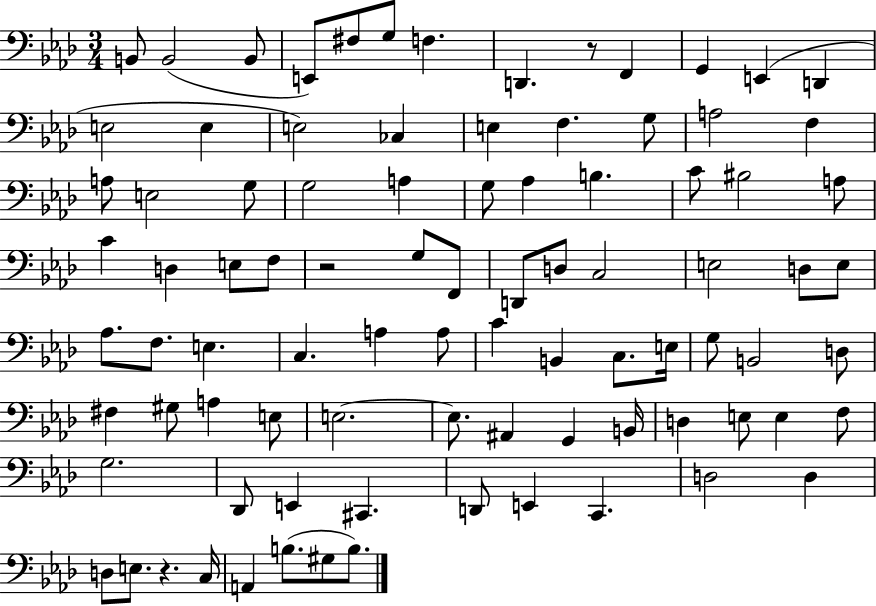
B2/e B2/h B2/e E2/e F#3/e G3/e F3/q. D2/q. R/e F2/q G2/q E2/q D2/q E3/h E3/q E3/h Cb3/q E3/q F3/q. G3/e A3/h F3/q A3/e E3/h G3/e G3/h A3/q G3/e Ab3/q B3/q. C4/e B#3/h A3/e C4/q D3/q E3/e F3/e R/h G3/e F2/e D2/e D3/e C3/h E3/h D3/e E3/e Ab3/e. F3/e. E3/q. C3/q. A3/q A3/e C4/q B2/q C3/e. E3/s G3/e B2/h D3/e F#3/q G#3/e A3/q E3/e E3/h. E3/e. A#2/q G2/q B2/s D3/q E3/e E3/q F3/e G3/h. Db2/e E2/q C#2/q. D2/e E2/q C2/q. D3/h D3/q D3/e E3/e. R/q. C3/s A2/q B3/e. G#3/e B3/e.